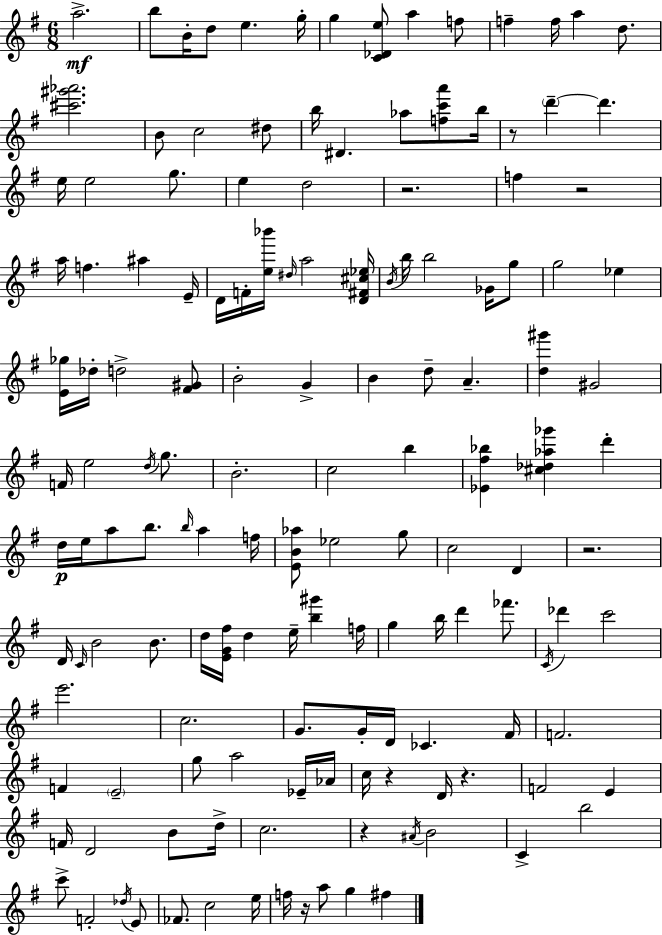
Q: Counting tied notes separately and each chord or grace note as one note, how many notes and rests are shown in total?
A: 144